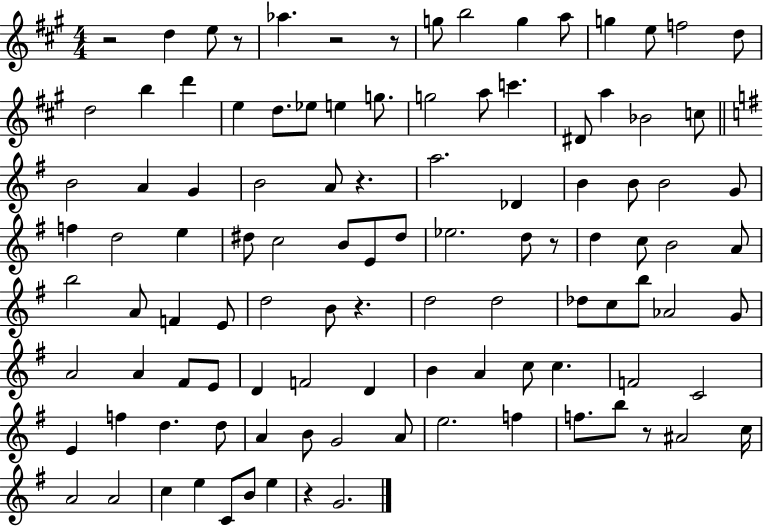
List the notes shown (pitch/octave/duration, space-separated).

R/h D5/q E5/e R/e Ab5/q. R/h R/e G5/e B5/h G5/q A5/e G5/q E5/e F5/h D5/e D5/h B5/q D6/q E5/q D5/e. Eb5/e E5/q G5/e. G5/h A5/e C6/q. D#4/e A5/q Bb4/h C5/e B4/h A4/q G4/q B4/h A4/e R/q. A5/h. Db4/q B4/q B4/e B4/h G4/e F5/q D5/h E5/q D#5/e C5/h B4/e E4/e D#5/e Eb5/h. D5/e R/e D5/q C5/e B4/h A4/e B5/h A4/e F4/q E4/e D5/h B4/e R/q. D5/h D5/h Db5/e C5/e B5/e Ab4/h G4/e A4/h A4/q F#4/e E4/e D4/q F4/h D4/q B4/q A4/q C5/e C5/q. F4/h C4/h E4/q F5/q D5/q. D5/e A4/q B4/e G4/h A4/e E5/h. F5/q F5/e. B5/e R/e A#4/h C5/s A4/h A4/h C5/q E5/q C4/e B4/e E5/q R/q G4/h.